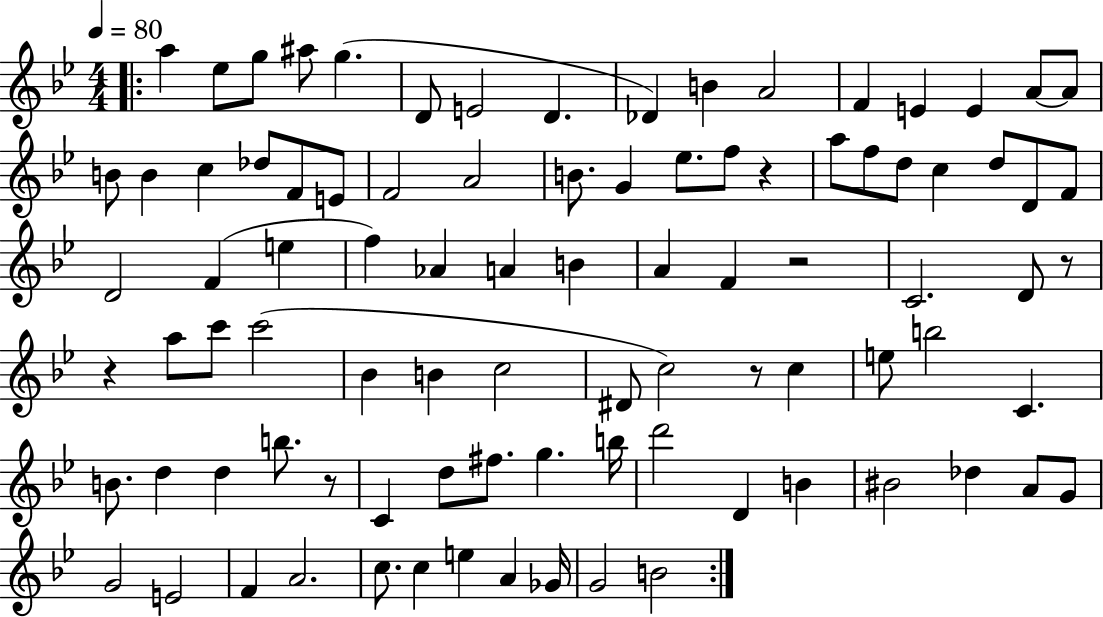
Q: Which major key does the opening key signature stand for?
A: Bb major